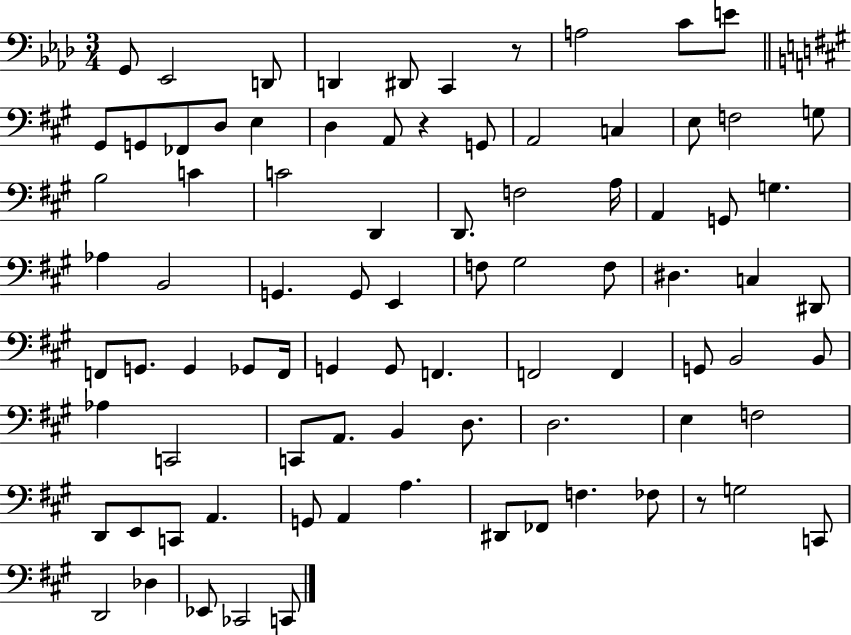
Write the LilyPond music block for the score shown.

{
  \clef bass
  \numericTimeSignature
  \time 3/4
  \key aes \major
  g,8 ees,2 d,8 | d,4 dis,8 c,4 r8 | a2 c'8 e'8 | \bar "||" \break \key a \major gis,8 g,8 fes,8 d8 e4 | d4 a,8 r4 g,8 | a,2 c4 | e8 f2 g8 | \break b2 c'4 | c'2 d,4 | d,8. f2 a16 | a,4 g,8 g4. | \break aes4 b,2 | g,4. g,8 e,4 | f8 gis2 f8 | dis4. c4 dis,8 | \break f,8 g,8. g,4 ges,8 f,16 | g,4 g,8 f,4. | f,2 f,4 | g,8 b,2 b,8 | \break aes4 c,2 | c,8 a,8. b,4 d8. | d2. | e4 f2 | \break d,8 e,8 c,8 a,4. | g,8 a,4 a4. | dis,8 fes,8 f4. fes8 | r8 g2 c,8 | \break d,2 des4 | ees,8 ces,2 c,8 | \bar "|."
}